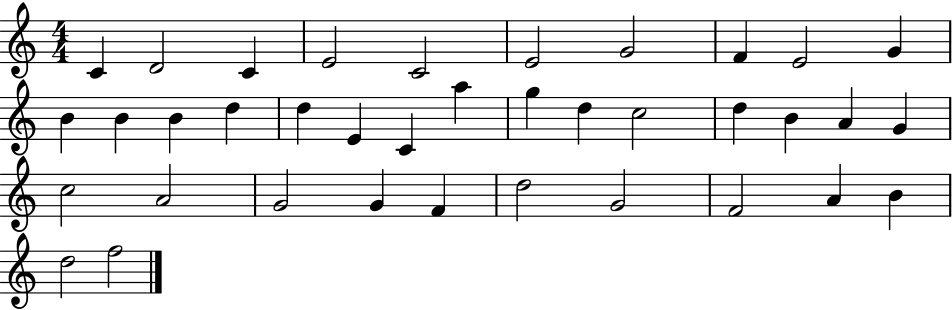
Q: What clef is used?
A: treble